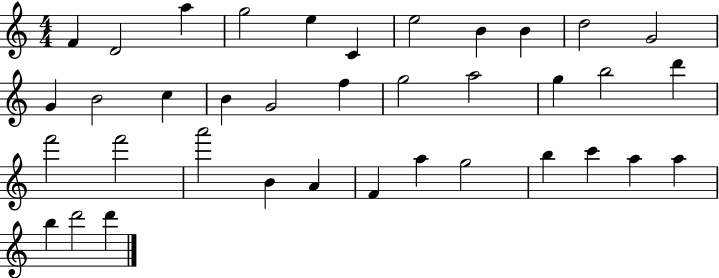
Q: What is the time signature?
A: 4/4